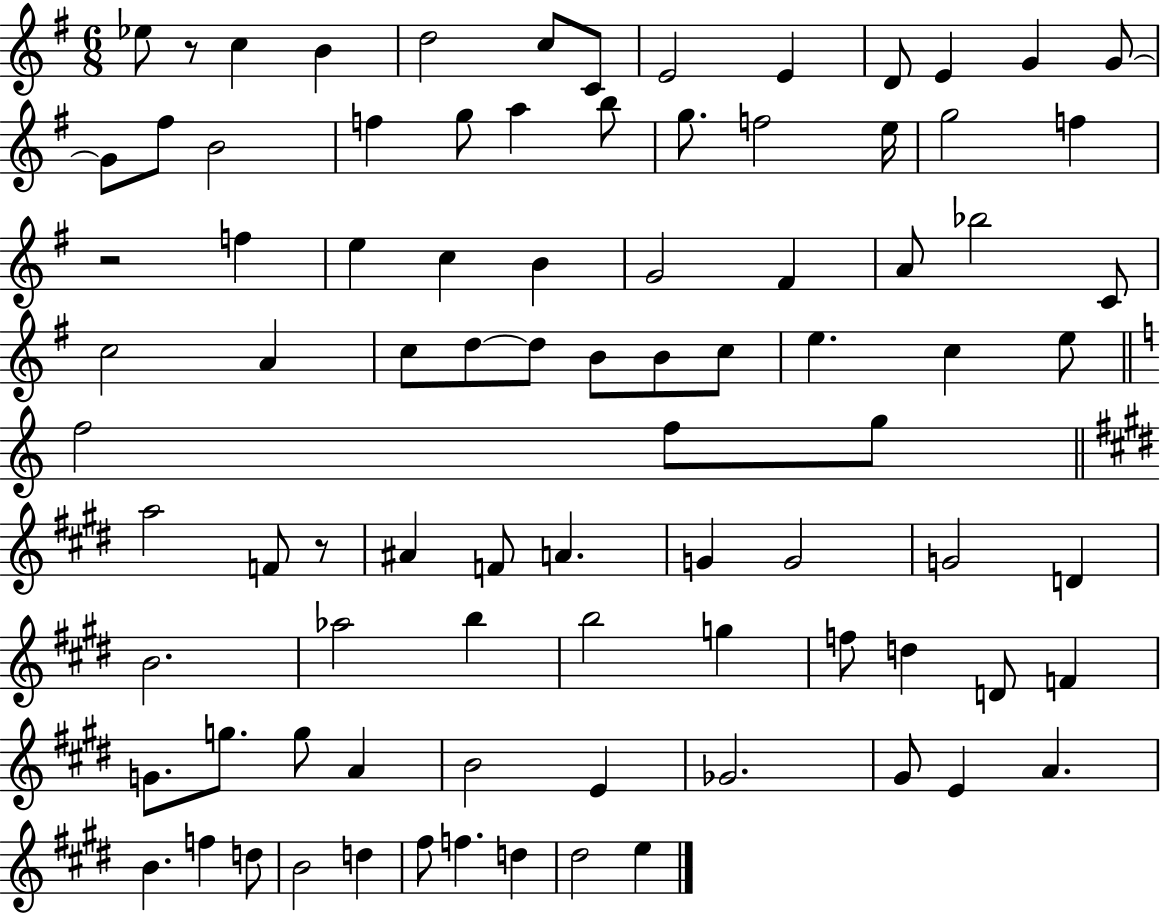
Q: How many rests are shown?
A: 3